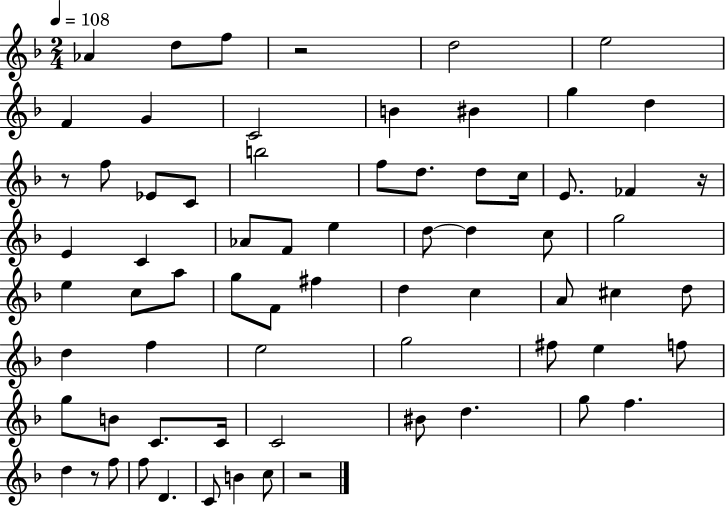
Ab4/q D5/e F5/e R/h D5/h E5/h F4/q G4/q C4/h B4/q B#4/q G5/q D5/q R/e F5/e Eb4/e C4/e B5/h F5/e D5/e. D5/e C5/s E4/e. Fb4/q R/s E4/q C4/q Ab4/e F4/e E5/q D5/e D5/q C5/e G5/h E5/q C5/e A5/e G5/e F4/e F#5/q D5/q C5/q A4/e C#5/q D5/e D5/q F5/q E5/h G5/h F#5/e E5/q F5/e G5/e B4/e C4/e. C4/s C4/h B#4/e D5/q. G5/e F5/q. D5/q R/e F5/e F5/e D4/q. C4/e B4/q C5/e R/h